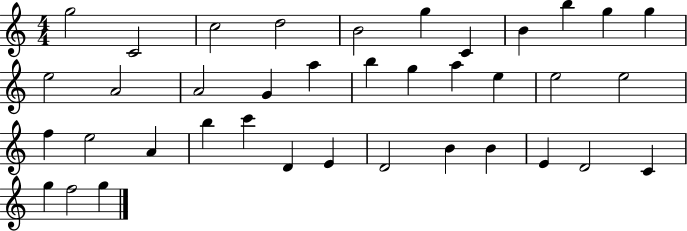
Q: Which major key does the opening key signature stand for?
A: C major